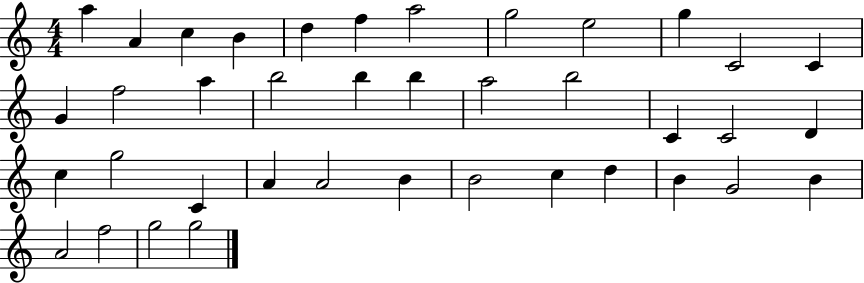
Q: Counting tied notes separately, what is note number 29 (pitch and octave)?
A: B4